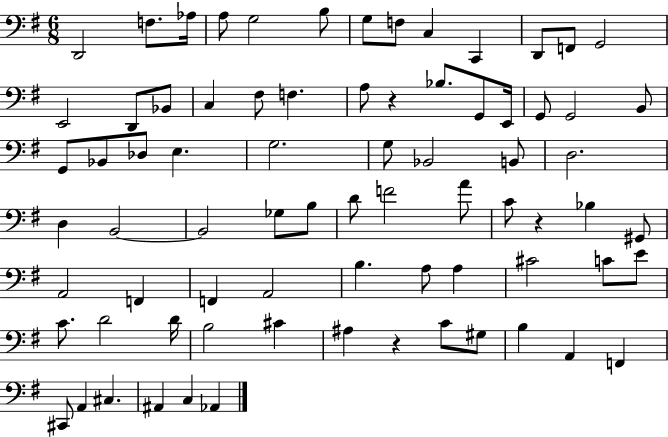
D2/h F3/e. Ab3/s A3/e G3/h B3/e G3/e F3/e C3/q C2/q D2/e F2/e G2/h E2/h D2/e Bb2/e C3/q F#3/e F3/q. A3/e R/q Bb3/e. G2/e E2/s G2/e G2/h B2/e G2/e Bb2/e Db3/e E3/q. G3/h. G3/e Bb2/h B2/e D3/h. D3/q B2/h B2/h Gb3/e B3/e D4/e F4/h A4/e C4/e R/q Bb3/q G#2/e A2/h F2/q F2/q A2/h B3/q. A3/e A3/q C#4/h C4/e E4/e C4/e. D4/h D4/s B3/h C#4/q A#3/q R/q C4/e G#3/e B3/q A2/q F2/q C#2/e A2/q C#3/q. A#2/q C3/q Ab2/q